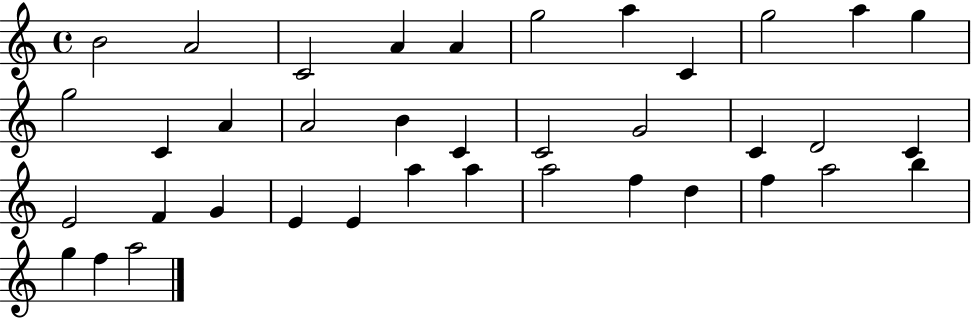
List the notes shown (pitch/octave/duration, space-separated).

B4/h A4/h C4/h A4/q A4/q G5/h A5/q C4/q G5/h A5/q G5/q G5/h C4/q A4/q A4/h B4/q C4/q C4/h G4/h C4/q D4/h C4/q E4/h F4/q G4/q E4/q E4/q A5/q A5/q A5/h F5/q D5/q F5/q A5/h B5/q G5/q F5/q A5/h